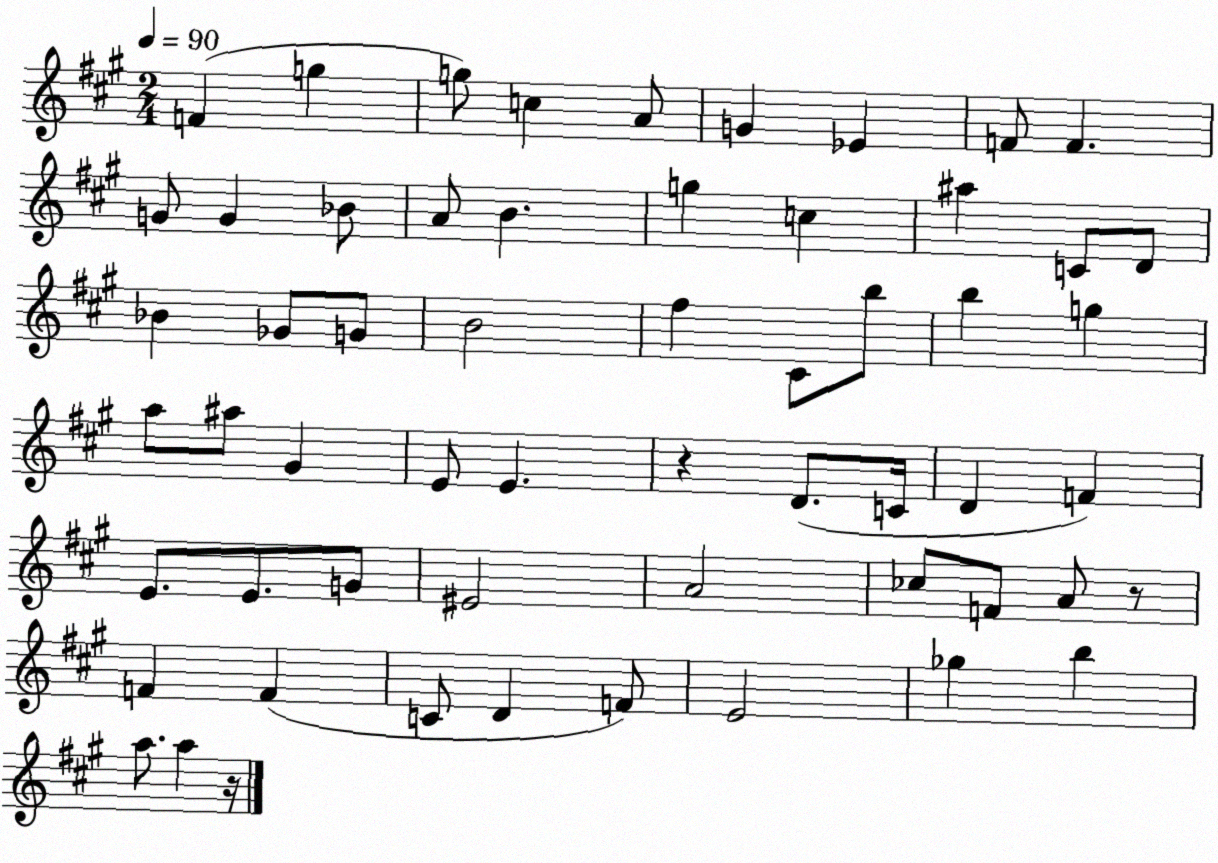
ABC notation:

X:1
T:
M:2/4
L:1/8
Q:1/4=90
K:A
(=F2 =g2 | =g) =c2 A | =G2 _E2 | =F =F3 |
=G =G2 _B | A B3 | =g2 =c2 | ^a2 =C D |
_B2 _G =G | B4 | f2 C b | b2 =g2 |
a ^a G2 | E E3 | z2 (D3/2 =C/2 | D2 =F2) |
E3/2 E3/2 =G | ^E4 | A4 | _c =F A z |
=F2 (=F2 | =C D2 =F) | E4 | _g2 b2 |
a3/2 a2 z/2 |]